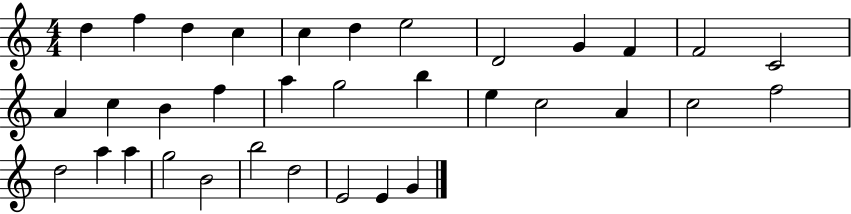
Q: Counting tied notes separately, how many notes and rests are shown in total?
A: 34